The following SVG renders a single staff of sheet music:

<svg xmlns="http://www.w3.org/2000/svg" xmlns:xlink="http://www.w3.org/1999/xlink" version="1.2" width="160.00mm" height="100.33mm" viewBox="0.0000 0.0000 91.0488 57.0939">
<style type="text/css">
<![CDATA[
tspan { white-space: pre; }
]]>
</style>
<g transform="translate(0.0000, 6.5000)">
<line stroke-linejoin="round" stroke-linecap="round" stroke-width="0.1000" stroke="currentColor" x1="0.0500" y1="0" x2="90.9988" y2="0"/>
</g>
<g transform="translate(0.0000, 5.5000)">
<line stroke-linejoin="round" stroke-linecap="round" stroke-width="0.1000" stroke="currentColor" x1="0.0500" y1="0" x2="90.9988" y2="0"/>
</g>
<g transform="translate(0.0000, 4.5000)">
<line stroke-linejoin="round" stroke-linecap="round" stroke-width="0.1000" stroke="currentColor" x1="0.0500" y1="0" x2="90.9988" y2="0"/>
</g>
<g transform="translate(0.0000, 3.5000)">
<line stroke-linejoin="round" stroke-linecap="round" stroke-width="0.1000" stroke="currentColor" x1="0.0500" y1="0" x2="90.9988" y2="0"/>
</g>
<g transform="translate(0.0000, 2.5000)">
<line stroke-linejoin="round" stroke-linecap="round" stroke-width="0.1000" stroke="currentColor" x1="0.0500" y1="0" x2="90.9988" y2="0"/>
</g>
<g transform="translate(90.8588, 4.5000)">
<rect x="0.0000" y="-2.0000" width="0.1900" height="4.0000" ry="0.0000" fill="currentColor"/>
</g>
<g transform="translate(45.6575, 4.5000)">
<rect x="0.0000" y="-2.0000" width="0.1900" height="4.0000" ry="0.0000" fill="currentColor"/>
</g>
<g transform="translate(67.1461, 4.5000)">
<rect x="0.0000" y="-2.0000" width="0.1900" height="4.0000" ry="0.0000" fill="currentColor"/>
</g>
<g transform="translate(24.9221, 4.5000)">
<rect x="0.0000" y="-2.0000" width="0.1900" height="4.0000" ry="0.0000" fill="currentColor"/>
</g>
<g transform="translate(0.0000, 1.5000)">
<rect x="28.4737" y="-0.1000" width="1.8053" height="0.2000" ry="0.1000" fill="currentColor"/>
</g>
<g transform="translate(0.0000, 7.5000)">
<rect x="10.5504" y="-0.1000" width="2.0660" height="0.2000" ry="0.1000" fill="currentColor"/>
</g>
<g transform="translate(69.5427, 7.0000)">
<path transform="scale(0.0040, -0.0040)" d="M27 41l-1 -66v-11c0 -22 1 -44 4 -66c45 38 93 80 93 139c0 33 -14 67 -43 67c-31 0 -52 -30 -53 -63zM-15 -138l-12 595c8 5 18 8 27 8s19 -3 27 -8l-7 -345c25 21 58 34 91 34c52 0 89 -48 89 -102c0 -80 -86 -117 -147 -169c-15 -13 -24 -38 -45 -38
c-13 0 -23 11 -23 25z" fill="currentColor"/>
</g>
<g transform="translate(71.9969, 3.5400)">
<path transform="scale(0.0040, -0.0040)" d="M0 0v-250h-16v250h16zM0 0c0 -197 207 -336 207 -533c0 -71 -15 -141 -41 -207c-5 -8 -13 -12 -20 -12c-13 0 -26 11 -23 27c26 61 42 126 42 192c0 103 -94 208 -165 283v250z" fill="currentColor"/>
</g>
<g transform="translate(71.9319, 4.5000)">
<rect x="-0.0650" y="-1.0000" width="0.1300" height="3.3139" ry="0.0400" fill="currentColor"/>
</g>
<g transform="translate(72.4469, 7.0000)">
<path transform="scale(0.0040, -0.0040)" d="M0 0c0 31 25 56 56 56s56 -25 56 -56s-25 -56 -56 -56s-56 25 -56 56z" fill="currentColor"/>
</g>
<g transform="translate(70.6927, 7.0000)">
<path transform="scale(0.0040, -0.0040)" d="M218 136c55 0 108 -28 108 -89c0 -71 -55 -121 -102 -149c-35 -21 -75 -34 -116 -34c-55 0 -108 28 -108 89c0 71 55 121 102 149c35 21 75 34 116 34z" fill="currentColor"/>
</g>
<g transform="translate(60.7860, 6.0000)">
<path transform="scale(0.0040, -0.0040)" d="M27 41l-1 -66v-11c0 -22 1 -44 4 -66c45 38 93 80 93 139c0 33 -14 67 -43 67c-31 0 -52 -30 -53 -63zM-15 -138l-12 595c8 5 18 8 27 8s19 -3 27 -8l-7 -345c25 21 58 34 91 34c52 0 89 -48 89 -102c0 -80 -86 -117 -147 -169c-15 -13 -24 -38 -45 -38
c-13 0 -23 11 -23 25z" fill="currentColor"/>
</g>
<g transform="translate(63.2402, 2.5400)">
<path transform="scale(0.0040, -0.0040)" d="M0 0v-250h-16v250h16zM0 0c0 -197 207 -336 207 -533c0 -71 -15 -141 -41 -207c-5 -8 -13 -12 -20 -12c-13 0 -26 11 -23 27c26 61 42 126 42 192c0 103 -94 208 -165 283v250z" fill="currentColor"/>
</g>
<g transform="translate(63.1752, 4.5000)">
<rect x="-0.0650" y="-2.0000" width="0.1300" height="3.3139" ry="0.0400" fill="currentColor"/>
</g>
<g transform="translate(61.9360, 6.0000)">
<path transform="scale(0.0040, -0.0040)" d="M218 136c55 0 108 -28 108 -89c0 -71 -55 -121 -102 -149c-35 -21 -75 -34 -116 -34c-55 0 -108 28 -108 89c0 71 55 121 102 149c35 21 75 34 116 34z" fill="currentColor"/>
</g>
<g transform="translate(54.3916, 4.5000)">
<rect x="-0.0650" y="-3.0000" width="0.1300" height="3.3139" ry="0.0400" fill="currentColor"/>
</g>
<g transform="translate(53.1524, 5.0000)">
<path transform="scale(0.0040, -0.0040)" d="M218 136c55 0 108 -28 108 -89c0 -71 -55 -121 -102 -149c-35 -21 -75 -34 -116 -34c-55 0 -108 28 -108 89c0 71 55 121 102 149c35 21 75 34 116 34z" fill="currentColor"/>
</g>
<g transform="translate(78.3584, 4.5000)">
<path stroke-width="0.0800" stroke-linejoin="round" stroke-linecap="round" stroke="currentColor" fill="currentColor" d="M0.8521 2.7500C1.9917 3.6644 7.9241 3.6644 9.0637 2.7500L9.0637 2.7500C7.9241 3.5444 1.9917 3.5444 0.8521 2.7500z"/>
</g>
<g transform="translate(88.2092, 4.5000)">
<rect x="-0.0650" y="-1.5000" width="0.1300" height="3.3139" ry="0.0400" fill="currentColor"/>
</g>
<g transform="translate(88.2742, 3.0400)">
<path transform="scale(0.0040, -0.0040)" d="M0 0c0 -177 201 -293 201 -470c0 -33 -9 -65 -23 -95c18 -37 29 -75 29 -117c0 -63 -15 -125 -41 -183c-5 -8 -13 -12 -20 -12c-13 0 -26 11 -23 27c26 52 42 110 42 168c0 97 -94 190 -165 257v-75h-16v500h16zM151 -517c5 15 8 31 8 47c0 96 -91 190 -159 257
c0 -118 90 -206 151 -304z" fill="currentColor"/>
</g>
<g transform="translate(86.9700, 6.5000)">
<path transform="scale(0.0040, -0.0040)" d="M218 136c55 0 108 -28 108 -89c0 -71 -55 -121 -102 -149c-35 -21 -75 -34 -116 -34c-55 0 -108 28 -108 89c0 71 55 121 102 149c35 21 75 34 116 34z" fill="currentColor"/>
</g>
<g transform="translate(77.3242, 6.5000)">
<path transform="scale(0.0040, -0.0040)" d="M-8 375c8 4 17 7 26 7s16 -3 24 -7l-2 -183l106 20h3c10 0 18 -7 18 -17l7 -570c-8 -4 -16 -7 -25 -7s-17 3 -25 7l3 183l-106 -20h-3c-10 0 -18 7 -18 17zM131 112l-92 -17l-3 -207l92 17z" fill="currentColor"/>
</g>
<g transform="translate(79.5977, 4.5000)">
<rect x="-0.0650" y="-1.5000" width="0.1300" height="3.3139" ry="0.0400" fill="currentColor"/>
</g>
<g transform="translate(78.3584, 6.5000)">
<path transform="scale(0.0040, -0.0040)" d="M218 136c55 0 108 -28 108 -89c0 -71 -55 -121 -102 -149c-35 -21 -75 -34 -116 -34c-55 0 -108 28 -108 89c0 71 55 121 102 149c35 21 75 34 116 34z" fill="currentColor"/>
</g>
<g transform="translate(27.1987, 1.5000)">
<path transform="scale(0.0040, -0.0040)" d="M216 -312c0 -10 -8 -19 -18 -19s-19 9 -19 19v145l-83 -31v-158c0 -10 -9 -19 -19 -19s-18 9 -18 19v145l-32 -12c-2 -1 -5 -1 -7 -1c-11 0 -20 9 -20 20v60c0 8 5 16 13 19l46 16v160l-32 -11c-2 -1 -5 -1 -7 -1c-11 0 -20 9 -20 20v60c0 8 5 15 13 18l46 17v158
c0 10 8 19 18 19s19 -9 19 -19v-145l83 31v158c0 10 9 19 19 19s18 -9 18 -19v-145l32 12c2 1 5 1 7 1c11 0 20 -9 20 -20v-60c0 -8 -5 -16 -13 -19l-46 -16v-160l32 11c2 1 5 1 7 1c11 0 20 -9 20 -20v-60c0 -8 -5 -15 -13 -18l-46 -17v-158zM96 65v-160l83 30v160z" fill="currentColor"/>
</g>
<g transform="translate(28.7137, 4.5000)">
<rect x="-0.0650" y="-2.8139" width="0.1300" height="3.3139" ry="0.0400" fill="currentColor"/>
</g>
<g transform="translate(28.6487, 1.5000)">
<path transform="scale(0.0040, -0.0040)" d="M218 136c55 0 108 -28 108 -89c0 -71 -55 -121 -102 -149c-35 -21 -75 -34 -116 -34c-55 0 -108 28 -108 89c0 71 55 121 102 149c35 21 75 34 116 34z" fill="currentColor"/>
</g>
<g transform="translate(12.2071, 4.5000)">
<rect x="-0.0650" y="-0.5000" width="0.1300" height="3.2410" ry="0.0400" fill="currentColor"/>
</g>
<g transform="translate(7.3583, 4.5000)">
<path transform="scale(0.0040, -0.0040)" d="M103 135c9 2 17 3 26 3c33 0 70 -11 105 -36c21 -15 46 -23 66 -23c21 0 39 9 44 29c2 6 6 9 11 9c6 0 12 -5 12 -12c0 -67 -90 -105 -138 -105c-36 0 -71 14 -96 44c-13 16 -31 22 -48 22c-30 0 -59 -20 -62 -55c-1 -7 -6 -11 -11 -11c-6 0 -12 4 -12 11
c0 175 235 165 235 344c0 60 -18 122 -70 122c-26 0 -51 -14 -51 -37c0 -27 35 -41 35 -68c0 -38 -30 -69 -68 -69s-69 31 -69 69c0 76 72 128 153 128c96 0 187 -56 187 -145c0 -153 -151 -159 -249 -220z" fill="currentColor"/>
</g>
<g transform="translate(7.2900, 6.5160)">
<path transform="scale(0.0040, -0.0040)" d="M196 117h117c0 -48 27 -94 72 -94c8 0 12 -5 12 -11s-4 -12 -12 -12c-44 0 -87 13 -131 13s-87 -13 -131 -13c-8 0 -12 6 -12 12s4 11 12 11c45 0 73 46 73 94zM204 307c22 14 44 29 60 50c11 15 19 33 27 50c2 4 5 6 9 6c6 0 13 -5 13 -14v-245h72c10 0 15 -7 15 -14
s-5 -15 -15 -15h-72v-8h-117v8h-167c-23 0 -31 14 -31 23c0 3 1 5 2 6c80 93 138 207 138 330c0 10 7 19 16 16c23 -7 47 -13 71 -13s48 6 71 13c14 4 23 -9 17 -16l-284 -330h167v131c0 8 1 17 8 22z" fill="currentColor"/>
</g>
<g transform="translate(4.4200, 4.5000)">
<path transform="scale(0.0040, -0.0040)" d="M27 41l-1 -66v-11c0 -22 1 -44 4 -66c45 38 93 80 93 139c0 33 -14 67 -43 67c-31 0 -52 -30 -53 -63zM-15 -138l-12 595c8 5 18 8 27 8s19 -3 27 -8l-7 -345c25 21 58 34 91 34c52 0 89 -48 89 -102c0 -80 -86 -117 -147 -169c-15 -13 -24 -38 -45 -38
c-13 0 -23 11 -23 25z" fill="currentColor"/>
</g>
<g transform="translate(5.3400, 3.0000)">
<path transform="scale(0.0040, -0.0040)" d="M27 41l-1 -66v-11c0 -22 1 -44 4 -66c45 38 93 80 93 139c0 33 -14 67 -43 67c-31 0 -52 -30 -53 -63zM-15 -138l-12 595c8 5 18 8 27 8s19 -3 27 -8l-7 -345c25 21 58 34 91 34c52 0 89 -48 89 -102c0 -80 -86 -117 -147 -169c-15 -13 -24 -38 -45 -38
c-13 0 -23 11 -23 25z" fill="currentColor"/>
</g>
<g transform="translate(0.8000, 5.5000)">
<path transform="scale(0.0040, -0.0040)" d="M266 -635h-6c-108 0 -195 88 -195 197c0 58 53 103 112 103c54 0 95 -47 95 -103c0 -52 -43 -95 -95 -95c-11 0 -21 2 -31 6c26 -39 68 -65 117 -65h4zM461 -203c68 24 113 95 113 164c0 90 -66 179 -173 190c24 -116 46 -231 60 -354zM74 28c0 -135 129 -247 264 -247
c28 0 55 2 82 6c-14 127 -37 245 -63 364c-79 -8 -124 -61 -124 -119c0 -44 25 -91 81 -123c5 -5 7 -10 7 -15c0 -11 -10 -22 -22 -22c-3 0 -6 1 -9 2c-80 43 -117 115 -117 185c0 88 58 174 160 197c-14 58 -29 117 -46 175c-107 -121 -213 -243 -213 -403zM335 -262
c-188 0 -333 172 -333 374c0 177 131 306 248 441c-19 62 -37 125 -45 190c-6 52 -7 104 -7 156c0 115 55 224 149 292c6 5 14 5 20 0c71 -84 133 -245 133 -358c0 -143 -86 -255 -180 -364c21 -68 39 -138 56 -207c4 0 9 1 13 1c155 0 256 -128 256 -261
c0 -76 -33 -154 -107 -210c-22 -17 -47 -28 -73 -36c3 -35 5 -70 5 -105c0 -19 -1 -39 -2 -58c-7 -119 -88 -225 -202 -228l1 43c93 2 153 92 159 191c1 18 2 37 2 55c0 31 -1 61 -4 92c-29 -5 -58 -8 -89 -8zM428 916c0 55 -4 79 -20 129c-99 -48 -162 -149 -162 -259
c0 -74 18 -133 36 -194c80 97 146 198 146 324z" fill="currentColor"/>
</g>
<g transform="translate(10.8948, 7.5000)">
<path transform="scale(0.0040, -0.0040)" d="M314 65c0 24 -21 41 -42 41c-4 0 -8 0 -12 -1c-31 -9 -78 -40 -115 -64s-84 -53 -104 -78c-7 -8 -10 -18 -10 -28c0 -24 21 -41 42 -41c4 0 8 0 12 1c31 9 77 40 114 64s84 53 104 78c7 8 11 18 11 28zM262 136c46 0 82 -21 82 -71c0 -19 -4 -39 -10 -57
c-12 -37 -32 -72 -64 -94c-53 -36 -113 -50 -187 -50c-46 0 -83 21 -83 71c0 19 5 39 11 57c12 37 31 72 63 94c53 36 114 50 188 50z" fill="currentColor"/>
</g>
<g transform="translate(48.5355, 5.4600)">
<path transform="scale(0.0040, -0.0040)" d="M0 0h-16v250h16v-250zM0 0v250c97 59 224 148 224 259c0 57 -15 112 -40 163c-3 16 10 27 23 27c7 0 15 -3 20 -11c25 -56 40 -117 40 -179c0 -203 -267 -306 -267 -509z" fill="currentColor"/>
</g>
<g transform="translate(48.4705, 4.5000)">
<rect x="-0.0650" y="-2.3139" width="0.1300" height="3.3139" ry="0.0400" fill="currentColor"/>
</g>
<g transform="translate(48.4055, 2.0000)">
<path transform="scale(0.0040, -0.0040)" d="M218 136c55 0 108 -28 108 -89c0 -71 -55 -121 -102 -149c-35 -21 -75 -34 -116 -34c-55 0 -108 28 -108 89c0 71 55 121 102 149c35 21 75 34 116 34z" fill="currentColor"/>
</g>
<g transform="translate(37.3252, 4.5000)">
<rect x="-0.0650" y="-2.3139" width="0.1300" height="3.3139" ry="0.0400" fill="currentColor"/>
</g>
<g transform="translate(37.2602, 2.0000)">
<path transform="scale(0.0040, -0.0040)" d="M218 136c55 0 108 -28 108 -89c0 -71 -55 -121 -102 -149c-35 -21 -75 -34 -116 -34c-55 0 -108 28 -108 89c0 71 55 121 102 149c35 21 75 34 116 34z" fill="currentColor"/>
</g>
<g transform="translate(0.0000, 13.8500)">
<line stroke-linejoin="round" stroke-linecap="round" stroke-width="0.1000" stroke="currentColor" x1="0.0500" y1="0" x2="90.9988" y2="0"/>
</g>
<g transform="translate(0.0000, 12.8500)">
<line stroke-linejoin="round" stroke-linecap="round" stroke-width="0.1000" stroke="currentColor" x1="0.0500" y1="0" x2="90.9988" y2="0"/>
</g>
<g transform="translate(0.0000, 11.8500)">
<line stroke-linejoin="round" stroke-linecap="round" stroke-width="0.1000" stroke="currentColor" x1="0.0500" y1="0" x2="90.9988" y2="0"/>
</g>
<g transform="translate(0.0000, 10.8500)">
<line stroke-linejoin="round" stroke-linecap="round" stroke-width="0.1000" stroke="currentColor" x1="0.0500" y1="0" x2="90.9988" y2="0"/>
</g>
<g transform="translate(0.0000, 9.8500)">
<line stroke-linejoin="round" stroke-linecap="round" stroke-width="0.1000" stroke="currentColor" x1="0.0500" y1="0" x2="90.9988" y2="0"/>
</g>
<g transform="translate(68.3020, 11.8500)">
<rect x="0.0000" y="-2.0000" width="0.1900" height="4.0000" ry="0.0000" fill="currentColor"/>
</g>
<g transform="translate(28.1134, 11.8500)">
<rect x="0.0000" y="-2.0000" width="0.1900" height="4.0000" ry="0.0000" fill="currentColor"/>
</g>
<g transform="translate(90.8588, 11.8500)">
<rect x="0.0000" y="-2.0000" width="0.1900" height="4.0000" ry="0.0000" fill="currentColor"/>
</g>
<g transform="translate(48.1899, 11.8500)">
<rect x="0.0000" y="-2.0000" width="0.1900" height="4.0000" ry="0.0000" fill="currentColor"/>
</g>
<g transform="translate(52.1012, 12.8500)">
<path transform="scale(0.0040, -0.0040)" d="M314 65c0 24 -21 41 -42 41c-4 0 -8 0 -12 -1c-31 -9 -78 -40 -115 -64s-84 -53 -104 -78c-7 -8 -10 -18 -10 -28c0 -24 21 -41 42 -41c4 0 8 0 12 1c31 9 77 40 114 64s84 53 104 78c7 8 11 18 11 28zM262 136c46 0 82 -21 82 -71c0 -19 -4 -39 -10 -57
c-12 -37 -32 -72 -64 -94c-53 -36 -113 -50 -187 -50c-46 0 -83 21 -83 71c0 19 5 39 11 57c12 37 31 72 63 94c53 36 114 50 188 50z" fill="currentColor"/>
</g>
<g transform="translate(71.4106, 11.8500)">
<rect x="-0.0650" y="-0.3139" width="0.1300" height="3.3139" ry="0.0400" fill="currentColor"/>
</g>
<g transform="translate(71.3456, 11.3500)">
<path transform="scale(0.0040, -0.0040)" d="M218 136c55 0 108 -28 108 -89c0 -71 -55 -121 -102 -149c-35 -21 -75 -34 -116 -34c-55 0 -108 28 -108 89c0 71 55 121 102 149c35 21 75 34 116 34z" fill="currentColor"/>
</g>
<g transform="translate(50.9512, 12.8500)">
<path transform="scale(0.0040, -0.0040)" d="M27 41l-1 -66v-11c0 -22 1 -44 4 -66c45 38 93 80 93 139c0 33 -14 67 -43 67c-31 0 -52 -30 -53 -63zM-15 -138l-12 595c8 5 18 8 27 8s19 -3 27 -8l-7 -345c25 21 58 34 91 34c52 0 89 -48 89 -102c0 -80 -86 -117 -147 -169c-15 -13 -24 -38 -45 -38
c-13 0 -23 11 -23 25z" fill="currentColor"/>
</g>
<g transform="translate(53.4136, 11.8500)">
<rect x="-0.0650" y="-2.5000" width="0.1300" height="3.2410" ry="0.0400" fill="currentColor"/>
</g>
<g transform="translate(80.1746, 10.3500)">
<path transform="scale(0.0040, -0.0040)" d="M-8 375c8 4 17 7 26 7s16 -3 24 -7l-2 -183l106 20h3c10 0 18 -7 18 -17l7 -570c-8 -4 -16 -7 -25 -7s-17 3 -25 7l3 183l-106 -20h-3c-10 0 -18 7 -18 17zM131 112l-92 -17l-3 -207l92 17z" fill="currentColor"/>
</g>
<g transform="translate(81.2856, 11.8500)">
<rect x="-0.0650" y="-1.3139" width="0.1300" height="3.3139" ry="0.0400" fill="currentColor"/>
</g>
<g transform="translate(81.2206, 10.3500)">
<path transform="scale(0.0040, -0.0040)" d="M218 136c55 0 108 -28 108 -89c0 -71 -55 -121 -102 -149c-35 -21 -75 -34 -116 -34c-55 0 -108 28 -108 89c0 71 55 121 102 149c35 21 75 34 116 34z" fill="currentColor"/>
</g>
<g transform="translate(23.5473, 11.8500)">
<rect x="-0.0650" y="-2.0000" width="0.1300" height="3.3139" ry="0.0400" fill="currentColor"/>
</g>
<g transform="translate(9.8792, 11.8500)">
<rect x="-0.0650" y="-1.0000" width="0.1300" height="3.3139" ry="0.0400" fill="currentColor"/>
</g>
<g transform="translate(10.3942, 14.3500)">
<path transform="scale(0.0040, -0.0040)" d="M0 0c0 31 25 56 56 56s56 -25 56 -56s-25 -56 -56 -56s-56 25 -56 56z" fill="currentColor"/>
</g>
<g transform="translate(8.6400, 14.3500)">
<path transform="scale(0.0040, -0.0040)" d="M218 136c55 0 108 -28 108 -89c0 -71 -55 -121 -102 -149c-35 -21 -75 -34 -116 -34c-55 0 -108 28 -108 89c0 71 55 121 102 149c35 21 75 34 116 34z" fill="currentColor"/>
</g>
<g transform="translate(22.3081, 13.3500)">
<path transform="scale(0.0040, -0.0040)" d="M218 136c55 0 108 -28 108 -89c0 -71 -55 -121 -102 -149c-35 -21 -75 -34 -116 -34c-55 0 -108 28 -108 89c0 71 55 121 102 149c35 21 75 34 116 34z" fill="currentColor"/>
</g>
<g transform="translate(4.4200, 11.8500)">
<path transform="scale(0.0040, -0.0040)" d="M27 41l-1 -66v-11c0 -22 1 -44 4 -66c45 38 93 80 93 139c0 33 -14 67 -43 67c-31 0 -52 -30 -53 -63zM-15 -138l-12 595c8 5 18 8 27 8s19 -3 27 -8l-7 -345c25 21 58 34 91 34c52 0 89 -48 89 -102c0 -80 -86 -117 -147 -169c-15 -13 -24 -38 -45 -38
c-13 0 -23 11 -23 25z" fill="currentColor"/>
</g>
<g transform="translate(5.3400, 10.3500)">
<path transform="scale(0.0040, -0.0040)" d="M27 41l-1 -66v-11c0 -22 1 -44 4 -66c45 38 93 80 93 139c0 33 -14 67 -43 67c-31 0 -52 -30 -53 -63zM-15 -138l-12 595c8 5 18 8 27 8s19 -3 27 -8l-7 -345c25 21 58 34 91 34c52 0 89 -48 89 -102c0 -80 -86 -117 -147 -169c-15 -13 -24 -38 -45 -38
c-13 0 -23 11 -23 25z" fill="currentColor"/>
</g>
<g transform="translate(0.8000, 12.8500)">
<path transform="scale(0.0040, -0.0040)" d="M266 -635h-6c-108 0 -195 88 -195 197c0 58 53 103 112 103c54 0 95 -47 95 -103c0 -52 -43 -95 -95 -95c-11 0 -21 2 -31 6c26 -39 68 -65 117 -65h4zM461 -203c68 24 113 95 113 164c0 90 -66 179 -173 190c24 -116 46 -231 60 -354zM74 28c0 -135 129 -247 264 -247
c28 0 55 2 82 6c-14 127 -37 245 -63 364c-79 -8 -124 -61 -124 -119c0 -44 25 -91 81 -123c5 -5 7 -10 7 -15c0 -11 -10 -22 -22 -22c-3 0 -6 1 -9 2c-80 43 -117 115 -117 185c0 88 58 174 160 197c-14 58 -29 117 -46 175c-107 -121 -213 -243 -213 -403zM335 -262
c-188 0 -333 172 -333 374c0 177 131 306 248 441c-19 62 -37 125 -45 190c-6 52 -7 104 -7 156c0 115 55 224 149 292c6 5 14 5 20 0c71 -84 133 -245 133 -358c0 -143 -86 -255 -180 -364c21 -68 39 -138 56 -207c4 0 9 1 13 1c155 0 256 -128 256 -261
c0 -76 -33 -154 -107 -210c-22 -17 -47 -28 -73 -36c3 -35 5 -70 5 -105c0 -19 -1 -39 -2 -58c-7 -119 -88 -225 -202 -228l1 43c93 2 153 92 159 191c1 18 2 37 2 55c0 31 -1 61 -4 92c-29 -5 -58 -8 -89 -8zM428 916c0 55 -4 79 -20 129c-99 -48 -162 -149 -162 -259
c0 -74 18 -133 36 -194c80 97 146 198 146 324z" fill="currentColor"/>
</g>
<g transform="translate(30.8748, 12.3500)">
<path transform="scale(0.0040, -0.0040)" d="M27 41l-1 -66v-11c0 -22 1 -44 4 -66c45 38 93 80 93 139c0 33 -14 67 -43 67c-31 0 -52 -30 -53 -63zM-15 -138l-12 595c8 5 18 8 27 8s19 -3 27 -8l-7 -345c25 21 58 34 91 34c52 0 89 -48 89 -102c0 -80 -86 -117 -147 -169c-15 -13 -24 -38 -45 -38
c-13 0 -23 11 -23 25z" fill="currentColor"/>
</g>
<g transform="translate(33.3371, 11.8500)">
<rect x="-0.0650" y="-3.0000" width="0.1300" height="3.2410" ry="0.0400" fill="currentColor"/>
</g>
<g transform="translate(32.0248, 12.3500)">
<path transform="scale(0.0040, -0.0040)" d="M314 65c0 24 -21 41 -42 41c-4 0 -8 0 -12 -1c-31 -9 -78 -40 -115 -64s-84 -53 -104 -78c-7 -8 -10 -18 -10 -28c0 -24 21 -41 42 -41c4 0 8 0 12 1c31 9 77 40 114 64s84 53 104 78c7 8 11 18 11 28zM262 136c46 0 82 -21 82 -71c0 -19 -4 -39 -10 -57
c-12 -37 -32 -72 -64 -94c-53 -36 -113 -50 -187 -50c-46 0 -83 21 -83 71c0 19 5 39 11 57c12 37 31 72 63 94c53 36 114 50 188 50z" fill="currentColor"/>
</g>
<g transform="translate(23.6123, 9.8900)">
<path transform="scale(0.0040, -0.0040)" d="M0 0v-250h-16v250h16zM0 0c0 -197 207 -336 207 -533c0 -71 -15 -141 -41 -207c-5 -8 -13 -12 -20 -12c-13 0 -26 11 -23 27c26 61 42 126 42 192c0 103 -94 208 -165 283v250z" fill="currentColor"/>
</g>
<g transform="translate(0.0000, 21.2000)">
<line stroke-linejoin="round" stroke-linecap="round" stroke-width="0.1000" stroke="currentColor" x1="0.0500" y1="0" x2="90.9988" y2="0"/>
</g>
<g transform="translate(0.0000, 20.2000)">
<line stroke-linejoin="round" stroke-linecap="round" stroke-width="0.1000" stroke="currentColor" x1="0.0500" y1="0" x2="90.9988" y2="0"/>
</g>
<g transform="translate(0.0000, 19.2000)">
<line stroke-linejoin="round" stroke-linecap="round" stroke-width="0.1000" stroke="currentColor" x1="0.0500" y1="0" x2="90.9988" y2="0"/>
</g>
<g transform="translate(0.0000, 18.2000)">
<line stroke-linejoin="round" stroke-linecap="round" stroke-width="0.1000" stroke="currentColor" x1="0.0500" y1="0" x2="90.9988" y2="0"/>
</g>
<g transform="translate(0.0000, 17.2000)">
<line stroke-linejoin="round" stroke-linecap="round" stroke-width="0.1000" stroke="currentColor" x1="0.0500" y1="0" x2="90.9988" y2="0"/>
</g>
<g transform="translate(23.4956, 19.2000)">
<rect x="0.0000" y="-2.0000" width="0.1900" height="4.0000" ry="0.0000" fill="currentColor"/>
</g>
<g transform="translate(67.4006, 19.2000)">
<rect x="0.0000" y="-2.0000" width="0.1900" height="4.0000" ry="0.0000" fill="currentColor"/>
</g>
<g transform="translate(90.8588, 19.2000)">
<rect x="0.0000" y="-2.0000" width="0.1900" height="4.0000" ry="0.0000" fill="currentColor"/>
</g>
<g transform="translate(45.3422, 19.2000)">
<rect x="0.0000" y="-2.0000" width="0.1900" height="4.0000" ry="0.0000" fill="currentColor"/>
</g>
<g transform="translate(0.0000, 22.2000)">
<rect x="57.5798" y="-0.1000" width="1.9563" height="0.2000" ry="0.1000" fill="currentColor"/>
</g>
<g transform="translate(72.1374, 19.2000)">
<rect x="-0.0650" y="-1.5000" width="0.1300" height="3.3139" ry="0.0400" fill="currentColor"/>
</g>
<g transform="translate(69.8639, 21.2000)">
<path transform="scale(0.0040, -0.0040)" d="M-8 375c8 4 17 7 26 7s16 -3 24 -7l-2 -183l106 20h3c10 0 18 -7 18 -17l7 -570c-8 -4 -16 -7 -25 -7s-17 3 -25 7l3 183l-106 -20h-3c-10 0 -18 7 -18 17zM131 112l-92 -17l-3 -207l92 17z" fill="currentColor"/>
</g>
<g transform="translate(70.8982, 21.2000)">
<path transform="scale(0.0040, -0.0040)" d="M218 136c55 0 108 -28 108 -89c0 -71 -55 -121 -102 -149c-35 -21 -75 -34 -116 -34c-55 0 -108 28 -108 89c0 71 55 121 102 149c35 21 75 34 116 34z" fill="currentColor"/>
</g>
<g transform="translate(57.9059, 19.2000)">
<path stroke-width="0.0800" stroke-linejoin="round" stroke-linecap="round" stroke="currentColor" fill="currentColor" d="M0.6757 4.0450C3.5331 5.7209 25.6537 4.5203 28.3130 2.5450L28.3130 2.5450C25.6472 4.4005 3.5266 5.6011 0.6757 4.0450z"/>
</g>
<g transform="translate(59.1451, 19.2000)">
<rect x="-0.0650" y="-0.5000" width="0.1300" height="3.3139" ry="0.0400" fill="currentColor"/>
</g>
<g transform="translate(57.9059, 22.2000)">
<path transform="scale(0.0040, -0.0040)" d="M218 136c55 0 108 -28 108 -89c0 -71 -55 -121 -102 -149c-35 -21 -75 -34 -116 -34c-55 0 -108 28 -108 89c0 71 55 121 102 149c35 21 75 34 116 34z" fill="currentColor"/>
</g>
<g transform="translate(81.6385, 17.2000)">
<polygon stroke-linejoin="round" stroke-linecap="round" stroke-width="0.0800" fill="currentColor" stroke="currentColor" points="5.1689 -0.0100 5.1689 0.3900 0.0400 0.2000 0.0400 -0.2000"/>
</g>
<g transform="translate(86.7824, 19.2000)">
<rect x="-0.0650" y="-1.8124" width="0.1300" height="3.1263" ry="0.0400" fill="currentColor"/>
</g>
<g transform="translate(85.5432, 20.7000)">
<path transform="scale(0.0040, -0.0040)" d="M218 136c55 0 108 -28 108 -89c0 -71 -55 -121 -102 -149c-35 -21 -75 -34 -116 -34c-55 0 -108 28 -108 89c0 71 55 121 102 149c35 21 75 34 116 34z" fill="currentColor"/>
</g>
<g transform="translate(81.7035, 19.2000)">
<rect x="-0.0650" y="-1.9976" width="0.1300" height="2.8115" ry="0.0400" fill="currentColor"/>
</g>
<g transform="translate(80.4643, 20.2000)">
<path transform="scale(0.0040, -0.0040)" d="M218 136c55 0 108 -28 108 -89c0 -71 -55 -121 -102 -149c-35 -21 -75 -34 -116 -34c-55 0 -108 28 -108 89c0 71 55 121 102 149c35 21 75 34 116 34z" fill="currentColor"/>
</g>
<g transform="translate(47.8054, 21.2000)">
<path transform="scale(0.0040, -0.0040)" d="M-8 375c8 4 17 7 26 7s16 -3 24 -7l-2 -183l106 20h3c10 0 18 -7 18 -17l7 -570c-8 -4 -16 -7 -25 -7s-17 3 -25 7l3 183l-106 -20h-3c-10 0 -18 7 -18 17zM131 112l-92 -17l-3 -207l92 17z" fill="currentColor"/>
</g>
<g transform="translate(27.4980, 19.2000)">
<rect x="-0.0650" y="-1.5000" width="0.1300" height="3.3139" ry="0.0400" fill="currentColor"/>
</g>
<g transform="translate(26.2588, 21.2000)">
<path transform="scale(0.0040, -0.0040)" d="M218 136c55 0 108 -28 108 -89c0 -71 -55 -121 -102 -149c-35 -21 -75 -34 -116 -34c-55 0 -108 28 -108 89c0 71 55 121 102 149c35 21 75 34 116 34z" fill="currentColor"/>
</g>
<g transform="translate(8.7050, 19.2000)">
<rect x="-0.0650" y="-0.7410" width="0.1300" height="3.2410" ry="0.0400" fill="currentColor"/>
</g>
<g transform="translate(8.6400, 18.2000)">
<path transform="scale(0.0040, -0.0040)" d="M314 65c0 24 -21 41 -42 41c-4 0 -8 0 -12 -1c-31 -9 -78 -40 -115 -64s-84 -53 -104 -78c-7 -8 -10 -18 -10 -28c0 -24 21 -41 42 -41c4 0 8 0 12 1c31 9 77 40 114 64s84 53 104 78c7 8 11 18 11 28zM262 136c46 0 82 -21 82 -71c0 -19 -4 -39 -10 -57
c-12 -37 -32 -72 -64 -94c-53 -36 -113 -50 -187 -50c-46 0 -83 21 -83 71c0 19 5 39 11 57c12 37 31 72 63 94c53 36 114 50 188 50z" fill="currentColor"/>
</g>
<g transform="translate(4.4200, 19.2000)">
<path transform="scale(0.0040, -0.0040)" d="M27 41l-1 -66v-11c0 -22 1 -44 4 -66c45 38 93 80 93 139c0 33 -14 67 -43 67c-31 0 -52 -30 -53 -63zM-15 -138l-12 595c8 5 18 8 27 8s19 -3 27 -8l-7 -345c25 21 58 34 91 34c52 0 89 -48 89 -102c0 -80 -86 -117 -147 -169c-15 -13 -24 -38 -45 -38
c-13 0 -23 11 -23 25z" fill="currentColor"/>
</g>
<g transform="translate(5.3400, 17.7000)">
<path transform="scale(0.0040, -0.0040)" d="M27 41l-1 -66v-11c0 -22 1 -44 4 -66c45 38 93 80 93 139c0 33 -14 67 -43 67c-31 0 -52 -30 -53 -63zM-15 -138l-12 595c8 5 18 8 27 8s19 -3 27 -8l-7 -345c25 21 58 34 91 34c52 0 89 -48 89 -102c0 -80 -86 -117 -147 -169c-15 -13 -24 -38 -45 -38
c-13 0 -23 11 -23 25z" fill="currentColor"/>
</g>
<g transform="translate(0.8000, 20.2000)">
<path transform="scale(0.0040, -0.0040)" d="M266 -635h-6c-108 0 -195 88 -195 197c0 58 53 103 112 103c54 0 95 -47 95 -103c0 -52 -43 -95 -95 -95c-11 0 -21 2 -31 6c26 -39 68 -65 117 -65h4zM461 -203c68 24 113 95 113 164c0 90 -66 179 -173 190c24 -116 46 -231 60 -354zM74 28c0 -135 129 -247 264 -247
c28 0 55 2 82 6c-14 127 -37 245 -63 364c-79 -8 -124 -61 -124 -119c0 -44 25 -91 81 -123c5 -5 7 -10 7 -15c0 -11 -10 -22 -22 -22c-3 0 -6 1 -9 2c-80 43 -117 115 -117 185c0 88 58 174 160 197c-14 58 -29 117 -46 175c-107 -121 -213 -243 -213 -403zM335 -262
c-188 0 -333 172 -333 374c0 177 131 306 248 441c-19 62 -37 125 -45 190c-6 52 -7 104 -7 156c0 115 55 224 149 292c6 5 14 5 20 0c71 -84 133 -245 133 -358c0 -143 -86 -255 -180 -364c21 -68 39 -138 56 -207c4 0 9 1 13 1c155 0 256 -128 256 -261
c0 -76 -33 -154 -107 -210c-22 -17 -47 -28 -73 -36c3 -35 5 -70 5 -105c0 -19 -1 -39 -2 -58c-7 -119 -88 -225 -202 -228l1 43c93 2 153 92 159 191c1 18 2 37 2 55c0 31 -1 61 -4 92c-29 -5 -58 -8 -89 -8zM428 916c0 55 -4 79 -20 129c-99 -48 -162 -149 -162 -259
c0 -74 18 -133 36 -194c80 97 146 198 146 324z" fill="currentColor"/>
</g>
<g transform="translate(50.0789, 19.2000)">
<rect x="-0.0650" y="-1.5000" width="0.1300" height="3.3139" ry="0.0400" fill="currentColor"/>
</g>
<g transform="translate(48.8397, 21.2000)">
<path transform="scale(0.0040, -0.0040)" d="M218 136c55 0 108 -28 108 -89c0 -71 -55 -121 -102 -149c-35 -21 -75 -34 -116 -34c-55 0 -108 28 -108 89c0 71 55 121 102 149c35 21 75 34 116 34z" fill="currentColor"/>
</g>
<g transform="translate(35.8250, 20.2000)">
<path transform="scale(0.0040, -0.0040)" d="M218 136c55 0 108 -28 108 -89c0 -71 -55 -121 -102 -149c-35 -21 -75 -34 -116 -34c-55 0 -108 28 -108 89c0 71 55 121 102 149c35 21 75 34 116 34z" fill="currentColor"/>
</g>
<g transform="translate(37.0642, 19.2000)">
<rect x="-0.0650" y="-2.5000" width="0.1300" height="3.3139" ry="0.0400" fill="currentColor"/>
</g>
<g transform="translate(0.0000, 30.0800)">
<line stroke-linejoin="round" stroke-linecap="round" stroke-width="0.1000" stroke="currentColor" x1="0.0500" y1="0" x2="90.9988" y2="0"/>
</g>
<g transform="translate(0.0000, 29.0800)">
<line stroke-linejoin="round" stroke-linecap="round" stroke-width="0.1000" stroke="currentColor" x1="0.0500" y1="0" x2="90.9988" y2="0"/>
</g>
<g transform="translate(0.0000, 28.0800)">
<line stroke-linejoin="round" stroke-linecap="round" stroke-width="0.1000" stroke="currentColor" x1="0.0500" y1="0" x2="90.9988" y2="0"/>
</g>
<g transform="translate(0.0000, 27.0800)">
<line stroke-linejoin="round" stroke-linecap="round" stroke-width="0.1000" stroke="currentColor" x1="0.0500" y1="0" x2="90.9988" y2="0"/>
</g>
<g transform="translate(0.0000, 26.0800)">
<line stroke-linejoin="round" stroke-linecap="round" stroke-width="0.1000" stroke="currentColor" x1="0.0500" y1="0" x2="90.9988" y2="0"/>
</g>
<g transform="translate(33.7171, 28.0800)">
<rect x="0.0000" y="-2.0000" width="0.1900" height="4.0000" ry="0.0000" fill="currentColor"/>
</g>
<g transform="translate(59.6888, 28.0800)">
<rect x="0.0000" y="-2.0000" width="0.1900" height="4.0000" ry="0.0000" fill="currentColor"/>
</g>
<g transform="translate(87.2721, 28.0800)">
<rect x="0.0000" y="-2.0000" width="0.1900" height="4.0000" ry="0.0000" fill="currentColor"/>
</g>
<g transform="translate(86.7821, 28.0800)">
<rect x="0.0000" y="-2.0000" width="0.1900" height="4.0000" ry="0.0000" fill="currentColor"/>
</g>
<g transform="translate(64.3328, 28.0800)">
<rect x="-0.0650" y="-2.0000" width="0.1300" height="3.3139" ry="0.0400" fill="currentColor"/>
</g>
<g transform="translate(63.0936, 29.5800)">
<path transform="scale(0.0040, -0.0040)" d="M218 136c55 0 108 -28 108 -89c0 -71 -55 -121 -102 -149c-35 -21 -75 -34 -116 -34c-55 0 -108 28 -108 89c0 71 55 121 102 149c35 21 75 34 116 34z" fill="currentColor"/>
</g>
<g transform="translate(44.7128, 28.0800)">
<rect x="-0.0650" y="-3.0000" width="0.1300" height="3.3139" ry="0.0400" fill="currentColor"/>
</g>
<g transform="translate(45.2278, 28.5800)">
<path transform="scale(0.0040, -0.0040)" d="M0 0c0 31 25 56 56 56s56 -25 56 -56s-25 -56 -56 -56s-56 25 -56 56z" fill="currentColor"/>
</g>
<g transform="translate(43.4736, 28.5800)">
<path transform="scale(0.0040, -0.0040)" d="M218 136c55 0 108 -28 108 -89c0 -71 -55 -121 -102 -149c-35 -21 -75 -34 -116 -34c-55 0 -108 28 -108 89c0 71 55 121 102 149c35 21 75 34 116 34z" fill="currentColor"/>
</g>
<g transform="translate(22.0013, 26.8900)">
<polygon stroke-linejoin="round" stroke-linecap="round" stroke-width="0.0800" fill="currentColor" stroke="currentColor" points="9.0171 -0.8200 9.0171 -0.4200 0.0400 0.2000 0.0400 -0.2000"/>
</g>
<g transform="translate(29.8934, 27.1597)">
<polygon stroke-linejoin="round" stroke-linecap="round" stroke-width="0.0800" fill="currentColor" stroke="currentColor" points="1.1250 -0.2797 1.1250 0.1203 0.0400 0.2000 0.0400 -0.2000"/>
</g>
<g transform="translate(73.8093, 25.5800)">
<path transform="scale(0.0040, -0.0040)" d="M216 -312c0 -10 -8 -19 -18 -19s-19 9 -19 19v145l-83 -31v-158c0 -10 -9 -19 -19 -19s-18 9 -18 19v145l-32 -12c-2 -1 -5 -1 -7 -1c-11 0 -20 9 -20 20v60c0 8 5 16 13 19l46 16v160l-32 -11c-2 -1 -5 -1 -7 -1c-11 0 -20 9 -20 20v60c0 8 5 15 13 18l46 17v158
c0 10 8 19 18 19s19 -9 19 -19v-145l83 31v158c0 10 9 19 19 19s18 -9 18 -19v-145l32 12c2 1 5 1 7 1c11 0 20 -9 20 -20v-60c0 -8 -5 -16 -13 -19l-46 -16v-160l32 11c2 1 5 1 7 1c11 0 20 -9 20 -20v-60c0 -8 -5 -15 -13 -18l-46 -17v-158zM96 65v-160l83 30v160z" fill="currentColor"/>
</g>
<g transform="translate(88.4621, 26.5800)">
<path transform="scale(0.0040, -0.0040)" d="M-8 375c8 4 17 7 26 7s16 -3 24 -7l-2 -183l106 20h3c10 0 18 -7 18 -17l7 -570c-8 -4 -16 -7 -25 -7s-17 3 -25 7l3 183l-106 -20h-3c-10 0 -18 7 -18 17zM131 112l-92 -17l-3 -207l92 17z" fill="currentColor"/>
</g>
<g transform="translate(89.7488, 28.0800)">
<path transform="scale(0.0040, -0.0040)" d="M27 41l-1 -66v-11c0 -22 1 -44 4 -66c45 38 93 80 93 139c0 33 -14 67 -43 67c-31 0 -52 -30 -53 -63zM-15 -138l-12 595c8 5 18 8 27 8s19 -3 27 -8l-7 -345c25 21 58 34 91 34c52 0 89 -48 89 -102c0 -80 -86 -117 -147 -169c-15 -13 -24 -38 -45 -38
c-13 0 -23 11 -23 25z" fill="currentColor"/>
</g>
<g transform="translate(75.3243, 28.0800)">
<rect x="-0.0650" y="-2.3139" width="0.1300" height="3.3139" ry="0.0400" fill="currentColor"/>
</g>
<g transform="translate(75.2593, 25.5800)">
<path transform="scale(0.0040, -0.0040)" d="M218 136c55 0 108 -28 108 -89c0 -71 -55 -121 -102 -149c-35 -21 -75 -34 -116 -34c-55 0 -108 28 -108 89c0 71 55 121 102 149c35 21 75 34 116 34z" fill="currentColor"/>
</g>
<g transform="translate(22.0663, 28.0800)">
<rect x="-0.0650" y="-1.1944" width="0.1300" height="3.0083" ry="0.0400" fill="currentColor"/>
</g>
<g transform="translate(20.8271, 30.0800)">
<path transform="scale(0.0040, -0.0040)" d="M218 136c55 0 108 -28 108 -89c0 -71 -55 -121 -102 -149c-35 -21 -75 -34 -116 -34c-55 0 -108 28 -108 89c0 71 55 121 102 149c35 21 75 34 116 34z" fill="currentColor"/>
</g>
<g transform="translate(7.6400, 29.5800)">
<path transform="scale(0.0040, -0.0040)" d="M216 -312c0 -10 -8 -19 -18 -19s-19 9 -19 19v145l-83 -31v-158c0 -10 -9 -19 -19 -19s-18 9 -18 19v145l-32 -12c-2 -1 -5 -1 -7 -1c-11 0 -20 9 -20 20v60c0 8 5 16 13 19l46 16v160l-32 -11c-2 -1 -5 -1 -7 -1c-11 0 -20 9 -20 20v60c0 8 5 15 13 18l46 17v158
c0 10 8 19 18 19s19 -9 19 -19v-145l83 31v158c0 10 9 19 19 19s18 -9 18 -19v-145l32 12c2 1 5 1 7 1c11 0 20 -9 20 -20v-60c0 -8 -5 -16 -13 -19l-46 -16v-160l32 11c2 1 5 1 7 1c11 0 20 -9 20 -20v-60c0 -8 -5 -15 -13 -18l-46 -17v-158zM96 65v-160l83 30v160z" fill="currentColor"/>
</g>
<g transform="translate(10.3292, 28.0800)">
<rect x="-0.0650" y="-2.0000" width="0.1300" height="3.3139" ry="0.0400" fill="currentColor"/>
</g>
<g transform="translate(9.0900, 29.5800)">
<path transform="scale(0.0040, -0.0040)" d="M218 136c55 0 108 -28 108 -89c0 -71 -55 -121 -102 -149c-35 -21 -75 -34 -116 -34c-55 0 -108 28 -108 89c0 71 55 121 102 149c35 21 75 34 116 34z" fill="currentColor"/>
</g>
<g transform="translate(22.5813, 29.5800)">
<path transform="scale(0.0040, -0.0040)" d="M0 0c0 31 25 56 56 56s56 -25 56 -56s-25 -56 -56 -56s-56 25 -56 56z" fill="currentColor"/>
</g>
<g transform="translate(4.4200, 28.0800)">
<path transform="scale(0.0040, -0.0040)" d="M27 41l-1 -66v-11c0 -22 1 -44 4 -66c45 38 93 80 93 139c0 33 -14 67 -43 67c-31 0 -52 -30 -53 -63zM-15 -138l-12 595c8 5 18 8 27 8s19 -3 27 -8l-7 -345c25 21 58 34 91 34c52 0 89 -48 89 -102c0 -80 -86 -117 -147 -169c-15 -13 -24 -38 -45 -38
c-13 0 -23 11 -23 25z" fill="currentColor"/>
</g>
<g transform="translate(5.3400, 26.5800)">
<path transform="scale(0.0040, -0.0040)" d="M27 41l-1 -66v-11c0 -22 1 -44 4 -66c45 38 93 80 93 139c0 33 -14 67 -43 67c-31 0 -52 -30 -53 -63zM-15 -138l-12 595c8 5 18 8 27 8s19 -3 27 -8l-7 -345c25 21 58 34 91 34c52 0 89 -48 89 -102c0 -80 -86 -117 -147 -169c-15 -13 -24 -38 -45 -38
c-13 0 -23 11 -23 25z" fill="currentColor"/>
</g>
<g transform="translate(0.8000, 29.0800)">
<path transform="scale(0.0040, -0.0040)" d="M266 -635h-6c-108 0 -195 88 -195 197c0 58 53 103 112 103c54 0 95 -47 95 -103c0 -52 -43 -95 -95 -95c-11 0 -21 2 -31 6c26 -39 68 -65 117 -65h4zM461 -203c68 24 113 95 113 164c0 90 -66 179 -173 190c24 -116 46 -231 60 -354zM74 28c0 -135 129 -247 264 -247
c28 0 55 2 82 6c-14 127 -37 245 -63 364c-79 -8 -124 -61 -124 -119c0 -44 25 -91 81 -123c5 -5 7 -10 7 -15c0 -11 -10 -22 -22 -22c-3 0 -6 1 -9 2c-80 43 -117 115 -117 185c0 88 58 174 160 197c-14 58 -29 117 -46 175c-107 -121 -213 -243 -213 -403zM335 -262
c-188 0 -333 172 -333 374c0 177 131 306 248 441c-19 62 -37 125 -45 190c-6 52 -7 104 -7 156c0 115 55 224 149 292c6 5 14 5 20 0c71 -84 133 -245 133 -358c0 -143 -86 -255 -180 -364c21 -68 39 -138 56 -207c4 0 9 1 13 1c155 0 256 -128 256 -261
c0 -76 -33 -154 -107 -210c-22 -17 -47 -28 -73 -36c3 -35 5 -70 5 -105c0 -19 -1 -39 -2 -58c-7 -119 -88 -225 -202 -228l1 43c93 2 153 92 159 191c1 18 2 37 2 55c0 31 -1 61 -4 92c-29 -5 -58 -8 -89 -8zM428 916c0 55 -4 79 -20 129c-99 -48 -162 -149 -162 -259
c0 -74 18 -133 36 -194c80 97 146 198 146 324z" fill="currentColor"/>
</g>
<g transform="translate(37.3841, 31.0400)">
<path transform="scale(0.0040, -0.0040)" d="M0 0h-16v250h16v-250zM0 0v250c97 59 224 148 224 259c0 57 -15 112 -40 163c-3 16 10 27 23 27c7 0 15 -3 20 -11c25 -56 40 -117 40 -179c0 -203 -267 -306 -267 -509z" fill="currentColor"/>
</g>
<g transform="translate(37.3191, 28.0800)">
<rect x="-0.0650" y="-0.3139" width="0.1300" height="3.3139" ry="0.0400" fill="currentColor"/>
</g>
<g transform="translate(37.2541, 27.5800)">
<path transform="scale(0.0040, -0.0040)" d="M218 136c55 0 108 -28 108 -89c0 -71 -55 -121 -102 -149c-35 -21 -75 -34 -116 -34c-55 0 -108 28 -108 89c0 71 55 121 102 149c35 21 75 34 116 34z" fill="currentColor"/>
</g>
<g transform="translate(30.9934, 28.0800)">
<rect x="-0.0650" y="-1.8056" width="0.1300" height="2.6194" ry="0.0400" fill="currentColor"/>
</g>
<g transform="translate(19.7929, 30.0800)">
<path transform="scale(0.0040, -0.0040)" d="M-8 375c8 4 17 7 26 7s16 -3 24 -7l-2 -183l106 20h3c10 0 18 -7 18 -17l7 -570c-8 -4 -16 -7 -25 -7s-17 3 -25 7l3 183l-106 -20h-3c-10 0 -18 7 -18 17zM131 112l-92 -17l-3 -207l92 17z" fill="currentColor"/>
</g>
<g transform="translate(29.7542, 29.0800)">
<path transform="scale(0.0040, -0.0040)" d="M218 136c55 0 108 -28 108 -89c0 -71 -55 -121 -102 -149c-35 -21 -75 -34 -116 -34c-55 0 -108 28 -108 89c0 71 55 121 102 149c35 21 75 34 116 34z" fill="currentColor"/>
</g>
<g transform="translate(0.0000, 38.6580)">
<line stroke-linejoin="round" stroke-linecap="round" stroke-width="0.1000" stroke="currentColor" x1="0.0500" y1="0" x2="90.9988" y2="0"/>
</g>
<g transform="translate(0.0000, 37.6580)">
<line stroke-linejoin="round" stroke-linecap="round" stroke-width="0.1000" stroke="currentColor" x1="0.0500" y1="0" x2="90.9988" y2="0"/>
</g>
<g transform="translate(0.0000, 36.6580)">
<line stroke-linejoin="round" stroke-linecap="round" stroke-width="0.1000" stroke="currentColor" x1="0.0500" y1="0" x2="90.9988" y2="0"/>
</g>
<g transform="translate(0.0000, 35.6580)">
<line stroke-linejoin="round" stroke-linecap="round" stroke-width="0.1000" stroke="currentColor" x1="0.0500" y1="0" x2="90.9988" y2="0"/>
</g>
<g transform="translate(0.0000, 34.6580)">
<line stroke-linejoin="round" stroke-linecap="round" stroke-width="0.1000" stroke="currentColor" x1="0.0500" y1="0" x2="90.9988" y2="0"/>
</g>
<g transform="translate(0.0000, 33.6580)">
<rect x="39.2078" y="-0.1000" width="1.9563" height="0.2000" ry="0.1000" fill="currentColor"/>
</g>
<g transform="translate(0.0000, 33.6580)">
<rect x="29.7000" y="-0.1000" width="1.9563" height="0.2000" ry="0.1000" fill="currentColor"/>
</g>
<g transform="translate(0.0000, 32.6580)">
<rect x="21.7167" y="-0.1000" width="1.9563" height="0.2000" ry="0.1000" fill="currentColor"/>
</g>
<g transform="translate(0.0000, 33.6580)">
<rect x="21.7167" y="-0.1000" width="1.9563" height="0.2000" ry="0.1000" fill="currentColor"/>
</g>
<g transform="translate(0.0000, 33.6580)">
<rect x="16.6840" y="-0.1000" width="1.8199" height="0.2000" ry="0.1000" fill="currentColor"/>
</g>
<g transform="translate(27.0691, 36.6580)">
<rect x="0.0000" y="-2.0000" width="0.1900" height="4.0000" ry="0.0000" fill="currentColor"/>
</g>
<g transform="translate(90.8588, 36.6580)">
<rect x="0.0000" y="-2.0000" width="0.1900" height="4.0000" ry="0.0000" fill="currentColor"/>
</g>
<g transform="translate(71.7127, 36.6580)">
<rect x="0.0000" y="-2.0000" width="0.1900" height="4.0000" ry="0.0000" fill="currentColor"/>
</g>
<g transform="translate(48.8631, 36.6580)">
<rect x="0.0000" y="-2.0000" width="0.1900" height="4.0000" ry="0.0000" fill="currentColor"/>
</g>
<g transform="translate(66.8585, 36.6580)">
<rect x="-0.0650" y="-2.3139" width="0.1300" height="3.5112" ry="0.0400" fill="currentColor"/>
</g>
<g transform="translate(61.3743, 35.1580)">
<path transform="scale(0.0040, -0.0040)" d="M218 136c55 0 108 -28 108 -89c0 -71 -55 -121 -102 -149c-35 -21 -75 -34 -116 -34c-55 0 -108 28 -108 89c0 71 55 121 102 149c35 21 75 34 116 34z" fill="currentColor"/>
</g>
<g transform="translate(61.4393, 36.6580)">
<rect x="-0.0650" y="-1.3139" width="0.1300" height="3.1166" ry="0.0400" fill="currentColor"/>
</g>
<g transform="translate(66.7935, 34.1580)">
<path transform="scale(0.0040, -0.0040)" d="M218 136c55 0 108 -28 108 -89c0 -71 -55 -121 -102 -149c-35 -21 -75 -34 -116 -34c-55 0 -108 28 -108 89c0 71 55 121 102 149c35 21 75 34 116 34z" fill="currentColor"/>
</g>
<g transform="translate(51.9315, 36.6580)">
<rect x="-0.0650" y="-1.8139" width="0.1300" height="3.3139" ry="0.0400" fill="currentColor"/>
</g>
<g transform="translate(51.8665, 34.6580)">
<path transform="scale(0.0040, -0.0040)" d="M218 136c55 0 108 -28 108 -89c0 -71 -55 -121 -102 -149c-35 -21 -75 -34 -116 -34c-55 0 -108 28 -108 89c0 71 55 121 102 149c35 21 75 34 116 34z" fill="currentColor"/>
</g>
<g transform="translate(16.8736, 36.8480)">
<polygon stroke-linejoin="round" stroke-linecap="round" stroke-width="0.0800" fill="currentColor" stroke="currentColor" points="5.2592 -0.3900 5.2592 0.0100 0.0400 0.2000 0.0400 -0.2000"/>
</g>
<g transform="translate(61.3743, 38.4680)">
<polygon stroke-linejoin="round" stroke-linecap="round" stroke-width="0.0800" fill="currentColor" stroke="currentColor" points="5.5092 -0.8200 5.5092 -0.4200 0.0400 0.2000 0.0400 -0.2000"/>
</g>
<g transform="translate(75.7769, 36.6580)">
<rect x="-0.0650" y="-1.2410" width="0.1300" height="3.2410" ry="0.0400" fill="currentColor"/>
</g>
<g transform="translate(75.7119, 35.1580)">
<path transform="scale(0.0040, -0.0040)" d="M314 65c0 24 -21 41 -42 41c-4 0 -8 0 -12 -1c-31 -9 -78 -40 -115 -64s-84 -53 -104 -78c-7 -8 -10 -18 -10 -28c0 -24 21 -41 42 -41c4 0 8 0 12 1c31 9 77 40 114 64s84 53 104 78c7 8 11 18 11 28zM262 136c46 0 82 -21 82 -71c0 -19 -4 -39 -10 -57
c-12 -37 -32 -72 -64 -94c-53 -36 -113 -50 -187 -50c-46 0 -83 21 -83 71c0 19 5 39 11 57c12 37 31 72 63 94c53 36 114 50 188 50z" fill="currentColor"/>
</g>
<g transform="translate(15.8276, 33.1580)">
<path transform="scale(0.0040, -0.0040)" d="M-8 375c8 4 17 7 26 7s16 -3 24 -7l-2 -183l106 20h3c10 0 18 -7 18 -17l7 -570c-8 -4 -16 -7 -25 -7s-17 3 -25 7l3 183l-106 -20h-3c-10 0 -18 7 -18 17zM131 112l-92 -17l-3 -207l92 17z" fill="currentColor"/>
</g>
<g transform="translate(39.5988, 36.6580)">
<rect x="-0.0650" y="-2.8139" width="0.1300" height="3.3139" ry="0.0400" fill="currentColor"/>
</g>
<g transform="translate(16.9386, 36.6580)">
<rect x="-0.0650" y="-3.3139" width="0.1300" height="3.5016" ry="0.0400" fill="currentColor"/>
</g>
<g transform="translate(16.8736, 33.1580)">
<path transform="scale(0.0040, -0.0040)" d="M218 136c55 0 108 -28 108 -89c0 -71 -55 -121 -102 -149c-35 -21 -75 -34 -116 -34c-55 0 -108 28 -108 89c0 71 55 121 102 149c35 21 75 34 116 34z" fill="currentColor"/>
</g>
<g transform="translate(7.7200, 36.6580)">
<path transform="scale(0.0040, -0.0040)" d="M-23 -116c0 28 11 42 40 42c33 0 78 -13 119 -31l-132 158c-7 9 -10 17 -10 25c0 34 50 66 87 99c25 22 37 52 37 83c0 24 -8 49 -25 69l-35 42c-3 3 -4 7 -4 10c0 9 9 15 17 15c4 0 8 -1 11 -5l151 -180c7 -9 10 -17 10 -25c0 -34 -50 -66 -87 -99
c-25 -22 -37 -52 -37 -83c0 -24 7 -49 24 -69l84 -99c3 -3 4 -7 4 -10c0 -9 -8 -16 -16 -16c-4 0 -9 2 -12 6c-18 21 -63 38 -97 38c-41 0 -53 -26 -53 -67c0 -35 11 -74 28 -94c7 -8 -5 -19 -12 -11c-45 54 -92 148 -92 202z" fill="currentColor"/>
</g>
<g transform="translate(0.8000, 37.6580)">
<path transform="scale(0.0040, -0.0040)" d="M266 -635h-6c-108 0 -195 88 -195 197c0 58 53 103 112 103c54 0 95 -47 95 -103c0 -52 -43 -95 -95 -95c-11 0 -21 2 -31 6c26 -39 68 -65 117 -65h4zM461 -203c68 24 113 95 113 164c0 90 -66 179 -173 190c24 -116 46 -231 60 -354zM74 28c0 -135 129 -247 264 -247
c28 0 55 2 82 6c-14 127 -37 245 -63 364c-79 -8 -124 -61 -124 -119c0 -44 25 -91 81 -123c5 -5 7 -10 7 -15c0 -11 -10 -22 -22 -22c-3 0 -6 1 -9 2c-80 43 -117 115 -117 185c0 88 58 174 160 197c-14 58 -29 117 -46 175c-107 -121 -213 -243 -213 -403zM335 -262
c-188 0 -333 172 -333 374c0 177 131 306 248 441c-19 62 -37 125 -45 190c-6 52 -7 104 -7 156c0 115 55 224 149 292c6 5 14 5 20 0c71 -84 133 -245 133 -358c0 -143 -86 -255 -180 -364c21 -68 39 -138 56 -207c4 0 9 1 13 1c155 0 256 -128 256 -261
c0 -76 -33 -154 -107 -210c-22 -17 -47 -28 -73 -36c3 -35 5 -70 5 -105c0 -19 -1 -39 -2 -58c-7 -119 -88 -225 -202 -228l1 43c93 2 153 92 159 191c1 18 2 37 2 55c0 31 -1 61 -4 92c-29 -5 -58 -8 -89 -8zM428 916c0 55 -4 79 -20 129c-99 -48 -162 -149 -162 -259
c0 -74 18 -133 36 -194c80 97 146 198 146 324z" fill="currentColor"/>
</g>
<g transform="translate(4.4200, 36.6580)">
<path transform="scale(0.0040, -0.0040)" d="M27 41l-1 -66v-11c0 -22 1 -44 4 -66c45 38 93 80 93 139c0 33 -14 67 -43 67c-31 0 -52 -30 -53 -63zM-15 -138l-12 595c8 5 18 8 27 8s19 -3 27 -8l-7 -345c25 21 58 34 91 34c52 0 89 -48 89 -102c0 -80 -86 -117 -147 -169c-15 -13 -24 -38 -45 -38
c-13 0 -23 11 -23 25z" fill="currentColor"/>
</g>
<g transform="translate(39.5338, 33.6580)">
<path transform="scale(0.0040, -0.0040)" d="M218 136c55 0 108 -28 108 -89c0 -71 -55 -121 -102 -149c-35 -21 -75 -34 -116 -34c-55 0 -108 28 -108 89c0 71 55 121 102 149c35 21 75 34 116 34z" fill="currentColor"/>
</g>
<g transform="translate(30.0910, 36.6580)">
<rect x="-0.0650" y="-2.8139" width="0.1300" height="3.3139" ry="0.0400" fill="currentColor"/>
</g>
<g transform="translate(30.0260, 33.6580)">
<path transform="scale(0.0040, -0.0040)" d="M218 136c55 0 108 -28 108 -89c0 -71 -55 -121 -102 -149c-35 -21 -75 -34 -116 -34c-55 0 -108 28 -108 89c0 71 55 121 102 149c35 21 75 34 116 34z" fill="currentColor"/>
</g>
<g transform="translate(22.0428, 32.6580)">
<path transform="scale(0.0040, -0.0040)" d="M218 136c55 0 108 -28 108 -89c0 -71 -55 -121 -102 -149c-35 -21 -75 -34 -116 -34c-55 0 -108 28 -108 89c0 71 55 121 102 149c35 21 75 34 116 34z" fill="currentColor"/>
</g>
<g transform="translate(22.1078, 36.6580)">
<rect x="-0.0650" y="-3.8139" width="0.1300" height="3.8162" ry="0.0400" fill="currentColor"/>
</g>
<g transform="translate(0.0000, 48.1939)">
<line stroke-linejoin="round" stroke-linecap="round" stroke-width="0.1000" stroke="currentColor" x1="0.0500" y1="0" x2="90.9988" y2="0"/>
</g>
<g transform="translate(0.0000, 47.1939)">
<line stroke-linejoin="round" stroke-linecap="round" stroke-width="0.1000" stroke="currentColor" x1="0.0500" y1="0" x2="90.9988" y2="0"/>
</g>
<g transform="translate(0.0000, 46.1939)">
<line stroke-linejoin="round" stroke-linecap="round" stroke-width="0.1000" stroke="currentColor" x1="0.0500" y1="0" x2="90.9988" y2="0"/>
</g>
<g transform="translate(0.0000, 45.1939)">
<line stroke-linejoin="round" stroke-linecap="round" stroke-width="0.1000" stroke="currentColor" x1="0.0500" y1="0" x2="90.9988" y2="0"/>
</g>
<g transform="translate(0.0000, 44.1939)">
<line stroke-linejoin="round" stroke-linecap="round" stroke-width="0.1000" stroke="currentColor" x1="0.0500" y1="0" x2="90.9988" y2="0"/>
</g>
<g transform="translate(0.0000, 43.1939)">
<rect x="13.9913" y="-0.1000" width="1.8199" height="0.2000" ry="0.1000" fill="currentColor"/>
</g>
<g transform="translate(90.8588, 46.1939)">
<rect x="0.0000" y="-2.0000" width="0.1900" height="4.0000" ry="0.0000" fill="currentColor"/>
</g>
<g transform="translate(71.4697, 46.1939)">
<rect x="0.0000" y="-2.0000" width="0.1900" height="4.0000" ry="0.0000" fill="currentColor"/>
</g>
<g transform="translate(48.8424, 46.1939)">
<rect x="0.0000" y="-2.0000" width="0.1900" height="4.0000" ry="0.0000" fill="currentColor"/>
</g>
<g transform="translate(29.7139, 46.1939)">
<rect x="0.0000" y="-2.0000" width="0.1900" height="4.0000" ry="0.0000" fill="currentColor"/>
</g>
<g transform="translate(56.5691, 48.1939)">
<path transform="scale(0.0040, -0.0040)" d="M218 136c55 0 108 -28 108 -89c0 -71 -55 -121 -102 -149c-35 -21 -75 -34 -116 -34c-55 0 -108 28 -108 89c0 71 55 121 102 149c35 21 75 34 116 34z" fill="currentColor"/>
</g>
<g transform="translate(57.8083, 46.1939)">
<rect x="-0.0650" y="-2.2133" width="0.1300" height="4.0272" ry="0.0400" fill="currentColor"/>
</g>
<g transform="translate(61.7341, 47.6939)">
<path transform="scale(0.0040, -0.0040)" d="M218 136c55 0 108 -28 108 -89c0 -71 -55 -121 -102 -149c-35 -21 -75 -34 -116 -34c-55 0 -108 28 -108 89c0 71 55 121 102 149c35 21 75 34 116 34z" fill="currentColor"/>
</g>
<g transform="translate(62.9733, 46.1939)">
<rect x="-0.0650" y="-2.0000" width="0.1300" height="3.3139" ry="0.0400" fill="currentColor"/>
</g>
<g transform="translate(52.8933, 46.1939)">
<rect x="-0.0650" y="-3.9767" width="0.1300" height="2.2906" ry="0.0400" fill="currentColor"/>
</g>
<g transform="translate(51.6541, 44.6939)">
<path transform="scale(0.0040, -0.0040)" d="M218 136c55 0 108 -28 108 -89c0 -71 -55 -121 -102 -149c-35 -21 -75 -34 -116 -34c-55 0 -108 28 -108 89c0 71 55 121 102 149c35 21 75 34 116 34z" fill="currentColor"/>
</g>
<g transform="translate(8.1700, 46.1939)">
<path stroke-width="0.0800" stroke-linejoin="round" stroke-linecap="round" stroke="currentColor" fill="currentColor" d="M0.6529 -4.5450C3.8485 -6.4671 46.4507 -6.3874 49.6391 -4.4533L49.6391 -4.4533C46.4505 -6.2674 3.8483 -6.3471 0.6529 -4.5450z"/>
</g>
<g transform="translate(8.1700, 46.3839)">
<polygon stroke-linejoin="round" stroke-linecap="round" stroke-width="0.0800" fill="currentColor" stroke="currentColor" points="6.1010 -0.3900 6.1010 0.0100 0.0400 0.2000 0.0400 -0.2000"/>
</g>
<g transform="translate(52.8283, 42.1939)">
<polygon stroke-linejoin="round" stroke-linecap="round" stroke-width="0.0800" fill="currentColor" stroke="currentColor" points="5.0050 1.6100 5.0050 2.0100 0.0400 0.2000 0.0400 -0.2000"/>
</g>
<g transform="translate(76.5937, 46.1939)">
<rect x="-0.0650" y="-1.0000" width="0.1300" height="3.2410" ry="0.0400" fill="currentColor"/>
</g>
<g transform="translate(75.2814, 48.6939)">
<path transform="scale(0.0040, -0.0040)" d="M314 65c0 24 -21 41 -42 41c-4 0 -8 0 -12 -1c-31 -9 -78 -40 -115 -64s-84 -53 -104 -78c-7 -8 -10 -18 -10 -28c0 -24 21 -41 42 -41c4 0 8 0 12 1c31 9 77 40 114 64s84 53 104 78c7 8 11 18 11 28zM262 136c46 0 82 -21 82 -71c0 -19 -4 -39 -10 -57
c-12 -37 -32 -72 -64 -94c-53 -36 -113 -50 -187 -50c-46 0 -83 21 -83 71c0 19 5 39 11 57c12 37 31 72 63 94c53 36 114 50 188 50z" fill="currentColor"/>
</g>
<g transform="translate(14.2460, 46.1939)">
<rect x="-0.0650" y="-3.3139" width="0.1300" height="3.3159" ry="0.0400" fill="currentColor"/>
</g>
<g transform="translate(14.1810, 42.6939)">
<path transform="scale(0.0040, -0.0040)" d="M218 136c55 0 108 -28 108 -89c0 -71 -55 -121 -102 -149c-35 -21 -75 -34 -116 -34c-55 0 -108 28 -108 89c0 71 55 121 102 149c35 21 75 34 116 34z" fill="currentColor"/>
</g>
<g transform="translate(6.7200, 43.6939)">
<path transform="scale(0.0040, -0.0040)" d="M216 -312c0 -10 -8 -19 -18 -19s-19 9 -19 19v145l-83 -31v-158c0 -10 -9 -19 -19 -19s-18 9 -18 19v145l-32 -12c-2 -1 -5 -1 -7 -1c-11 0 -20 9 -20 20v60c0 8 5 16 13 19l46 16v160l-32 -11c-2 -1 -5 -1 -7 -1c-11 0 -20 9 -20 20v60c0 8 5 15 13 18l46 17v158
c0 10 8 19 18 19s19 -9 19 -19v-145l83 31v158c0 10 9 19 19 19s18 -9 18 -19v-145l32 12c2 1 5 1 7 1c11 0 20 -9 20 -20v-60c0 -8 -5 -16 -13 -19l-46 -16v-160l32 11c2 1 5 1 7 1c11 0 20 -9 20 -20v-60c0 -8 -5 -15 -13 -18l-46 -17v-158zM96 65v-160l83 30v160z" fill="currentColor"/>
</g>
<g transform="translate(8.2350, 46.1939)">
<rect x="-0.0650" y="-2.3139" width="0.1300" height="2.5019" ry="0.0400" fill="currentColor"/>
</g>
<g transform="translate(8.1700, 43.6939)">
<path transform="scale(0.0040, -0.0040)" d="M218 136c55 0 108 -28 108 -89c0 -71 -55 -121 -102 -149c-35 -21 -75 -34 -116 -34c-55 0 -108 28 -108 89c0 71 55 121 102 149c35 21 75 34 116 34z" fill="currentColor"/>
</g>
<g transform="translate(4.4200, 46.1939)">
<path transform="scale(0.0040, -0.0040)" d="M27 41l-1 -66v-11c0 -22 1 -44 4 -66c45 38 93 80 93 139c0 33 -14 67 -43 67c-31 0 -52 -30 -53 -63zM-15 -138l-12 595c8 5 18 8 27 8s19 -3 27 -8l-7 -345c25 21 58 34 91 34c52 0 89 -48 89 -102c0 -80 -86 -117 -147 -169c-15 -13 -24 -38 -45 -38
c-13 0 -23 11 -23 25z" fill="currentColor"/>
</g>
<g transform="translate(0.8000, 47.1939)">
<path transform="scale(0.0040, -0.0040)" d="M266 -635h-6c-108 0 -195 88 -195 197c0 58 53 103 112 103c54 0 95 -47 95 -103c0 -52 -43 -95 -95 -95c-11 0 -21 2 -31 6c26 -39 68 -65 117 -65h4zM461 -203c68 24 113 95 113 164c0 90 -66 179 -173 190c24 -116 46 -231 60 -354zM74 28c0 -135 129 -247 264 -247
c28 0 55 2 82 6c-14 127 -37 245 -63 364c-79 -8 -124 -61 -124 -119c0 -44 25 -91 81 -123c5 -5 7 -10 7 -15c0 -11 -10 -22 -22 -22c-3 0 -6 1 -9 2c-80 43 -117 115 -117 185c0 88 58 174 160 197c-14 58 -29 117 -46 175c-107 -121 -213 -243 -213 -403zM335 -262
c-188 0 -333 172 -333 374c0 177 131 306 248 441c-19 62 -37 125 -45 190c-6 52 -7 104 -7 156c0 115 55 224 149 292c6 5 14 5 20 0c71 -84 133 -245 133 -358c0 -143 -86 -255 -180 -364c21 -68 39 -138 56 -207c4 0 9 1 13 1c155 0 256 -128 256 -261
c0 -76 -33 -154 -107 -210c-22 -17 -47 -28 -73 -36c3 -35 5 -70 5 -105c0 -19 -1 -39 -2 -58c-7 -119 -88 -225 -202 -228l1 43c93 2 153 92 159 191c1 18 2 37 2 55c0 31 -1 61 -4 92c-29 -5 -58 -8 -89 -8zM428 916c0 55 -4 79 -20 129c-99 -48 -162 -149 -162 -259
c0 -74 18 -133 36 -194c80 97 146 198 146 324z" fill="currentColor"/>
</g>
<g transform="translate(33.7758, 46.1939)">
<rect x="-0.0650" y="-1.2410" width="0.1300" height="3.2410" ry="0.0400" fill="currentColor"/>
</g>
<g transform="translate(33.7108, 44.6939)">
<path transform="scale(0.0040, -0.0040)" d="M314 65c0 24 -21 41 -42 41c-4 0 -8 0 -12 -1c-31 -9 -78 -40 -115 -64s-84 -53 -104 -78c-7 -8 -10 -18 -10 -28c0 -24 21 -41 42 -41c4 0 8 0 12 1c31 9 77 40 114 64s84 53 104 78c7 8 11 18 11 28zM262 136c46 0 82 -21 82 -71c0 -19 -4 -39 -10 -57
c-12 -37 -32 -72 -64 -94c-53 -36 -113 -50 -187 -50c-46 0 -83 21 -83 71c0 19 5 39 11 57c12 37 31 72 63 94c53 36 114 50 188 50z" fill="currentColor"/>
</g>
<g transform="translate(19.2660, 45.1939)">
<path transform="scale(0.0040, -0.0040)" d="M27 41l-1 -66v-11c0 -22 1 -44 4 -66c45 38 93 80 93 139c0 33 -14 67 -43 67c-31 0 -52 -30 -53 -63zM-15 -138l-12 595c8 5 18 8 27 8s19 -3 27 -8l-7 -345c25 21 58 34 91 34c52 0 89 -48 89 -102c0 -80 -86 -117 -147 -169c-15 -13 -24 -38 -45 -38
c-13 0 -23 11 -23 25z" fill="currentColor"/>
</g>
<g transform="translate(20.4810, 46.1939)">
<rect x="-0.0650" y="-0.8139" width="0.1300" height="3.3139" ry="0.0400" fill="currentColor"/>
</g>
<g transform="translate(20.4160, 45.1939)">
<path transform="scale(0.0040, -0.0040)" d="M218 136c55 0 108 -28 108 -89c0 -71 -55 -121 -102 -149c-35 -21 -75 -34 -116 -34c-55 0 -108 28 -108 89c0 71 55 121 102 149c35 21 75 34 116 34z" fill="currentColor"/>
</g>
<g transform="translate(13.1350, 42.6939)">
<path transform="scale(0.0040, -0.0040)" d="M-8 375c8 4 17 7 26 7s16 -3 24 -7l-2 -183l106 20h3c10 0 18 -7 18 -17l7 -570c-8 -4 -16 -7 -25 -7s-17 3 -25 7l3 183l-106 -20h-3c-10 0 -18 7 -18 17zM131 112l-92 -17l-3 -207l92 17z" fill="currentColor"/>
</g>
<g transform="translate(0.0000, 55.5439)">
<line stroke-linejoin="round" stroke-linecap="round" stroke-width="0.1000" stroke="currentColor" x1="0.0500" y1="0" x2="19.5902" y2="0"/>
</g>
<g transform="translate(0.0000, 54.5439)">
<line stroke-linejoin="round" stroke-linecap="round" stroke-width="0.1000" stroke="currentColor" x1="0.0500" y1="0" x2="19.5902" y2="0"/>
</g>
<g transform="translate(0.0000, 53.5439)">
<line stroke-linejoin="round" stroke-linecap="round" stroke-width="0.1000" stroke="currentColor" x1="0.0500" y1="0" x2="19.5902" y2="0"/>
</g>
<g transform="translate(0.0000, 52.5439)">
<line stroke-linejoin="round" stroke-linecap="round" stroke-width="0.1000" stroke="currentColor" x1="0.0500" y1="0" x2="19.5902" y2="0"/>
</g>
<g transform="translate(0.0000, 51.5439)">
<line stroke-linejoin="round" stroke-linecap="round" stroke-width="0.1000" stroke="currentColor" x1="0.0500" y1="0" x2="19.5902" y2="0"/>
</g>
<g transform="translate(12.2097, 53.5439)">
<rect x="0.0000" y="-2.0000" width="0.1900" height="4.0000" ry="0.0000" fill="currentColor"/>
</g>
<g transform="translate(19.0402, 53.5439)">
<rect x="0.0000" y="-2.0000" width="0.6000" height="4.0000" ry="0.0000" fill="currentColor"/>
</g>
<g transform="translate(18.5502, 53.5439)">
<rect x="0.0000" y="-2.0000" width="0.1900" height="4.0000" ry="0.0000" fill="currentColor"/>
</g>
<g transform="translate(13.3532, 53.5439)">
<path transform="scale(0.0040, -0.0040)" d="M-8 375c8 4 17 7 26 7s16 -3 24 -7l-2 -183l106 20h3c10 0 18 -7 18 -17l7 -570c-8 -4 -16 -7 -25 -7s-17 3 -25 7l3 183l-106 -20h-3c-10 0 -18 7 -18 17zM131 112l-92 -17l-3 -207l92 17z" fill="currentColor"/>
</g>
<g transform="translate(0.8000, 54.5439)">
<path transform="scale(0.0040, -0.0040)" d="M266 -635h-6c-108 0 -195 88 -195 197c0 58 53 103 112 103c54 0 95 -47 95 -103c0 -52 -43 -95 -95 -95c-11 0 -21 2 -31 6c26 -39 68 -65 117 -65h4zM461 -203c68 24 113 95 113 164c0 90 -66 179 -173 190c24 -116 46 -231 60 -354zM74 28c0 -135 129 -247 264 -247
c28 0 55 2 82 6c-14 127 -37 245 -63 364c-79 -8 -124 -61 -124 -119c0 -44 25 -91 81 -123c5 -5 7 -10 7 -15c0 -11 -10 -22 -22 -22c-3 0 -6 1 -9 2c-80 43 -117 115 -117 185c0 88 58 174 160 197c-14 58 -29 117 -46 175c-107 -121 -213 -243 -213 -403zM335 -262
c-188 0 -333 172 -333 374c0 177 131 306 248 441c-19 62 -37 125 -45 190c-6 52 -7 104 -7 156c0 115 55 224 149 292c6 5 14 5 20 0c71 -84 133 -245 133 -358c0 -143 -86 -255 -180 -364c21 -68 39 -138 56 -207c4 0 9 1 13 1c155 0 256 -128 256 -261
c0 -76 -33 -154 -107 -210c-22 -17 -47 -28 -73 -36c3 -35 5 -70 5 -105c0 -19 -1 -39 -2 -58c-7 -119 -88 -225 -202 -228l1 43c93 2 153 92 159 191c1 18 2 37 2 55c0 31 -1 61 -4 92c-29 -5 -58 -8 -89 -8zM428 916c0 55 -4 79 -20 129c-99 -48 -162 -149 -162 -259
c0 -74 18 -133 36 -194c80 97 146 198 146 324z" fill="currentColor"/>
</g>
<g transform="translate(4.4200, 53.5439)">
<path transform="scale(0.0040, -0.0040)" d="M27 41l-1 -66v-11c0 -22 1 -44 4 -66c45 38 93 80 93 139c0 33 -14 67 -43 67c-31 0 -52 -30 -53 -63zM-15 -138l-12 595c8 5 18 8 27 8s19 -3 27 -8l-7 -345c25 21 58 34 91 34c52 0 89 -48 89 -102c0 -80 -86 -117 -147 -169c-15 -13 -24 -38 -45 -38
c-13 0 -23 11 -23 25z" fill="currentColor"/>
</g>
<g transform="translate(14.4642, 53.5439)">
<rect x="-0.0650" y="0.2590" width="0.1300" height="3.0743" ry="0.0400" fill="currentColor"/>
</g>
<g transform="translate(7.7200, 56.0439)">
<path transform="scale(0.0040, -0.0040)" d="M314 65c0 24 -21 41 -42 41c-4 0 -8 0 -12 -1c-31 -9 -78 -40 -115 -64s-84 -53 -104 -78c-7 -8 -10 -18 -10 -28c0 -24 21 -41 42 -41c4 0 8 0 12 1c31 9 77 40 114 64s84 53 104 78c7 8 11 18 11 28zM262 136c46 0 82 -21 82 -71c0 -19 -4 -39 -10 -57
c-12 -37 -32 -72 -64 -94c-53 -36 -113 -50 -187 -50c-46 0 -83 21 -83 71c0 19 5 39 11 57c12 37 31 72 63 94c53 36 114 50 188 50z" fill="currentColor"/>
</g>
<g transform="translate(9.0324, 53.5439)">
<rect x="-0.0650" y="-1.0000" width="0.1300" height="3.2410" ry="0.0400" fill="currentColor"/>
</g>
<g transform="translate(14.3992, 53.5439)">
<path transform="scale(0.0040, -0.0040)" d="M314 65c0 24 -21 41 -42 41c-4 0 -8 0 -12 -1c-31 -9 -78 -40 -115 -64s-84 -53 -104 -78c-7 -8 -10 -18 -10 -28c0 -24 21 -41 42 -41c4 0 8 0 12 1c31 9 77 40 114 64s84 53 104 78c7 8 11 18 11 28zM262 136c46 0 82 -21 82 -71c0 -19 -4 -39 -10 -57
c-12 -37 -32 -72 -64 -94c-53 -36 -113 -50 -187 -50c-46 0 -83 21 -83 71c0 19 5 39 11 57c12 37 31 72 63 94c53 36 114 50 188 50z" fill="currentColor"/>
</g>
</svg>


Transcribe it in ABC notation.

X:1
T:
M:2/4
L:1/8
K:Bb
C4 | ^a2 g2 | g A2 _F | _D3/2 =E2- =E/2 |
D3 F | _A4 | _G4 | c2 =e2 |
d4 | E2 G2 | =E2 (C2 | =E2 G F) |
^F2 =E3/2 G/2 | c A3 | F2 ^g2 ||
K:Dm
z2 =b c' | a2 a2 | f2 e g | e4 |
(^g =b _d2 | e4 | e E) F2 | D4 |
D4 | =B4 |]